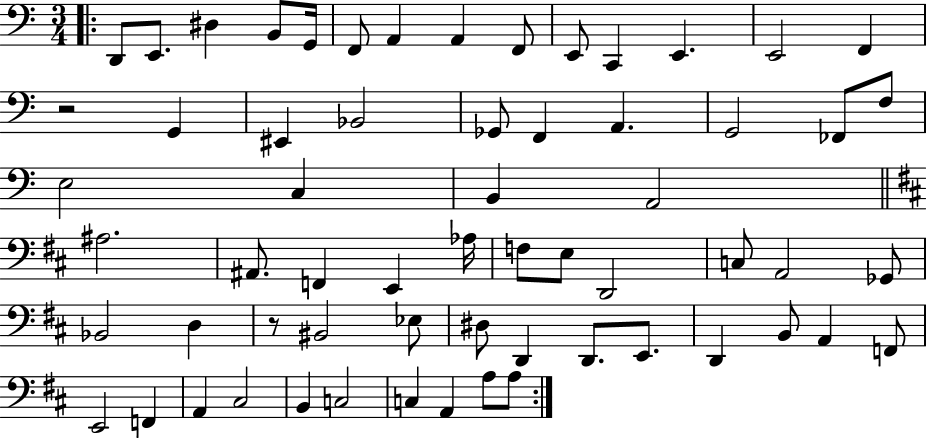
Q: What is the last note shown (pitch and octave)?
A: A3